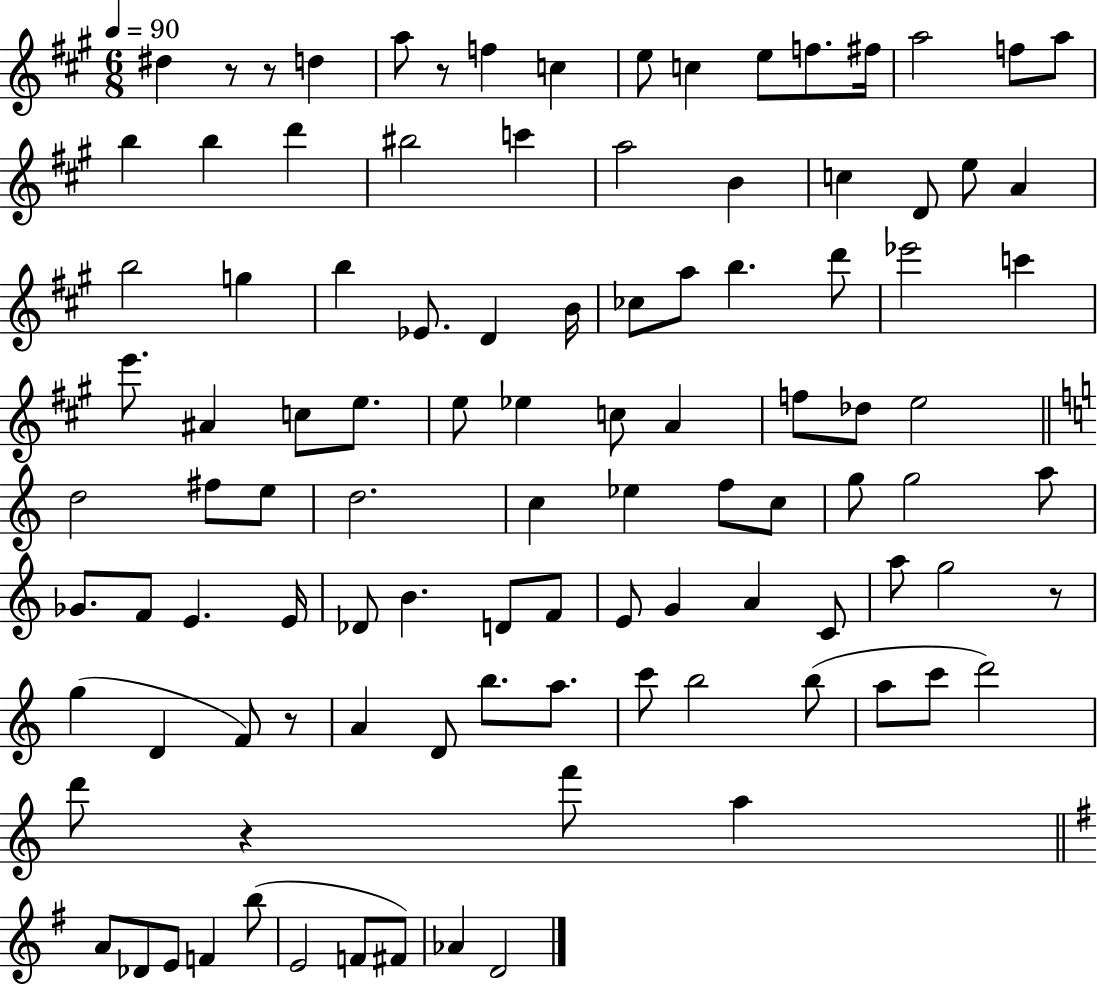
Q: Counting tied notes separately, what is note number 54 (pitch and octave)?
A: F5